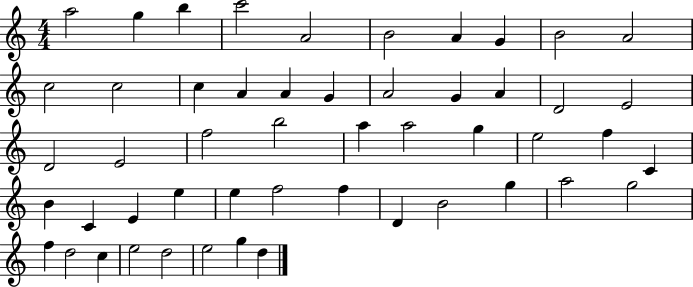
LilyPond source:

{
  \clef treble
  \numericTimeSignature
  \time 4/4
  \key c \major
  a''2 g''4 b''4 | c'''2 a'2 | b'2 a'4 g'4 | b'2 a'2 | \break c''2 c''2 | c''4 a'4 a'4 g'4 | a'2 g'4 a'4 | d'2 e'2 | \break d'2 e'2 | f''2 b''2 | a''4 a''2 g''4 | e''2 f''4 c'4 | \break b'4 c'4 e'4 e''4 | e''4 f''2 f''4 | d'4 b'2 g''4 | a''2 g''2 | \break f''4 d''2 c''4 | e''2 d''2 | e''2 g''4 d''4 | \bar "|."
}